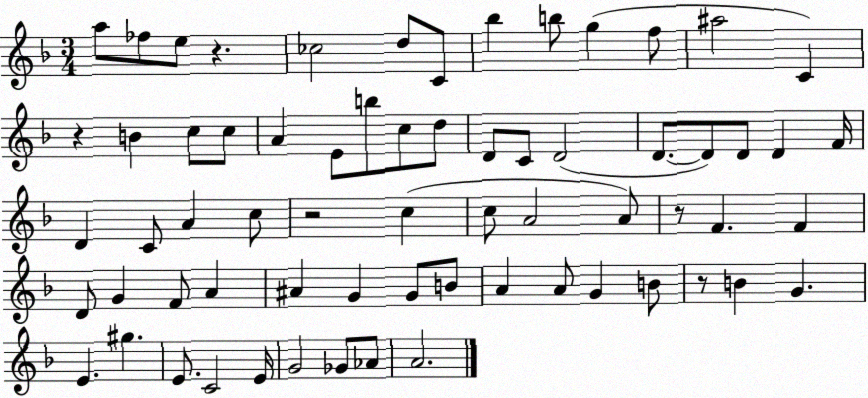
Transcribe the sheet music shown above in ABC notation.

X:1
T:
M:3/4
L:1/8
K:F
a _f e z3 | _c4 d =C | b2 =b (g2 f | ^a4 C2) |
z2 =B2 c c | A2 E =b c d | D C (D4 | D3/2- D) D D2 F/2 |
D2 C A2 c | z4 (c2 | c A4 A) | z F3 F2 |
D G2 F A2 | ^A2 G2 G =B | A2 A G2 =B | z =B2 G3 |
E3 ^g3 | E3/2 C4 E/2 | G4 _G _A | A6 |]